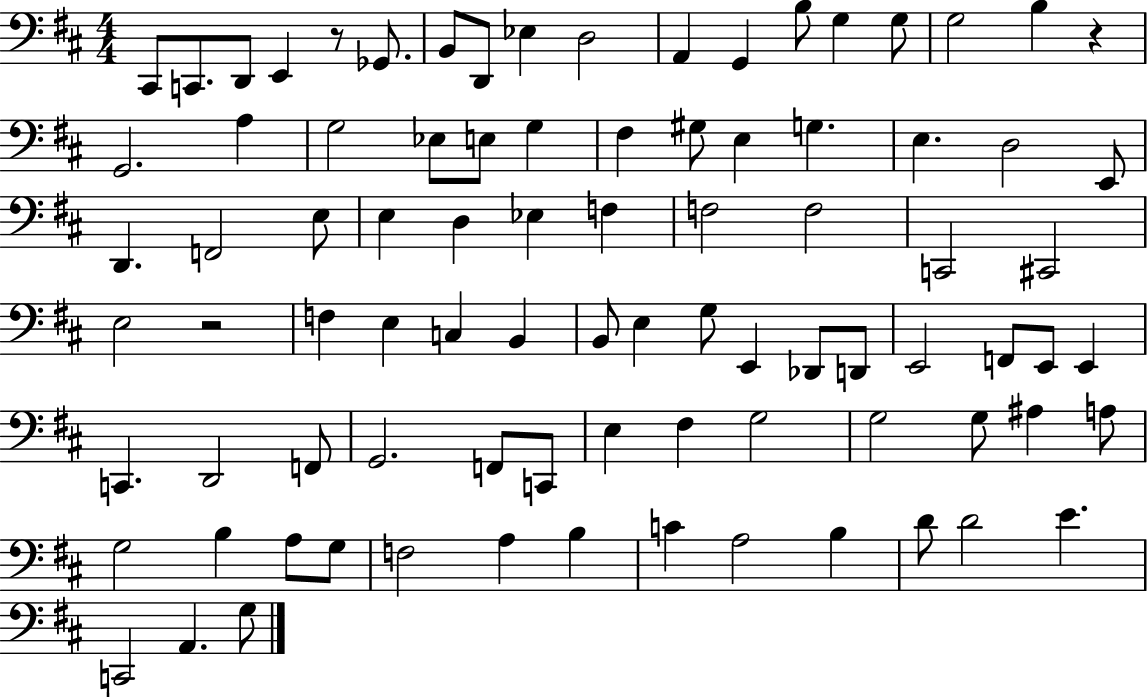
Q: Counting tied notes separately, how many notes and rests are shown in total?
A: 87